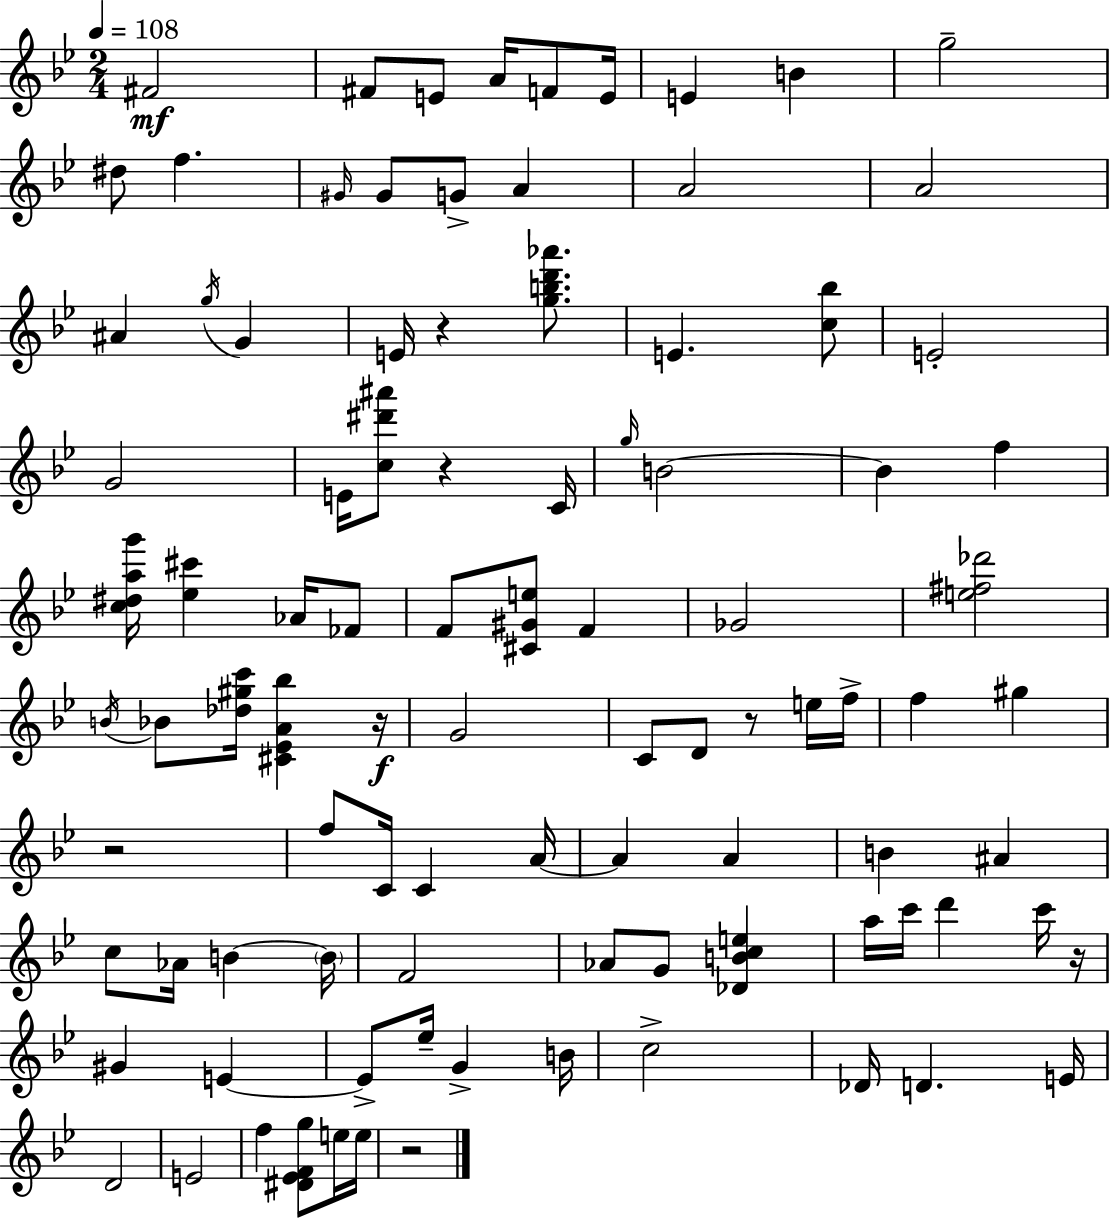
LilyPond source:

{
  \clef treble
  \numericTimeSignature
  \time 2/4
  \key bes \major
  \tempo 4 = 108
  fis'2\mf | fis'8 e'8 a'16 f'8 e'16 | e'4 b'4 | g''2-- | \break dis''8 f''4. | \grace { gis'16 } gis'8 g'8-> a'4 | a'2 | a'2 | \break ais'4 \acciaccatura { g''16 } g'4 | e'16 r4 <g'' b'' d''' aes'''>8. | e'4. <c'' bes''>8 | e'2-. | \break g'2 | e'16 <c'' dis''' ais'''>8 r4 c'16 | \grace { g''16 } b'2~ | b'4 f''4 | \break <c'' dis'' a'' g'''>16 <ees'' cis'''>4 aes'16 fes'8 | f'8 <cis' gis' e''>8 f'4 | ges'2 | <e'' fis'' des'''>2 | \break \acciaccatura { b'16 } bes'8 <des'' gis'' c'''>16 <cis' ees' a' bes''>4 r16\f | g'2 | c'8 d'8 r8 e''16 f''16-> | f''4 gis''4 | \break r2 | f''8 c'16 c'4 a'16~ | a'4 a'4 | b'4 ais'4 | \break c''8 aes'16 b'4~ \parenthesize b'16 | f'2 | aes'8 g'8 <des' b' c'' e''>4 | a''16 c'''16 d'''4 c'''16 r16 | \break gis'4 e'4~ | e'8-> ees''16-- g'4-> b'16 | c''2-> | des'16 d'4. e'16 | \break d'2 | e'2 | f''4 <dis' ees' f' g''>8 e''16 e''16 | r2 | \break \bar "|."
}